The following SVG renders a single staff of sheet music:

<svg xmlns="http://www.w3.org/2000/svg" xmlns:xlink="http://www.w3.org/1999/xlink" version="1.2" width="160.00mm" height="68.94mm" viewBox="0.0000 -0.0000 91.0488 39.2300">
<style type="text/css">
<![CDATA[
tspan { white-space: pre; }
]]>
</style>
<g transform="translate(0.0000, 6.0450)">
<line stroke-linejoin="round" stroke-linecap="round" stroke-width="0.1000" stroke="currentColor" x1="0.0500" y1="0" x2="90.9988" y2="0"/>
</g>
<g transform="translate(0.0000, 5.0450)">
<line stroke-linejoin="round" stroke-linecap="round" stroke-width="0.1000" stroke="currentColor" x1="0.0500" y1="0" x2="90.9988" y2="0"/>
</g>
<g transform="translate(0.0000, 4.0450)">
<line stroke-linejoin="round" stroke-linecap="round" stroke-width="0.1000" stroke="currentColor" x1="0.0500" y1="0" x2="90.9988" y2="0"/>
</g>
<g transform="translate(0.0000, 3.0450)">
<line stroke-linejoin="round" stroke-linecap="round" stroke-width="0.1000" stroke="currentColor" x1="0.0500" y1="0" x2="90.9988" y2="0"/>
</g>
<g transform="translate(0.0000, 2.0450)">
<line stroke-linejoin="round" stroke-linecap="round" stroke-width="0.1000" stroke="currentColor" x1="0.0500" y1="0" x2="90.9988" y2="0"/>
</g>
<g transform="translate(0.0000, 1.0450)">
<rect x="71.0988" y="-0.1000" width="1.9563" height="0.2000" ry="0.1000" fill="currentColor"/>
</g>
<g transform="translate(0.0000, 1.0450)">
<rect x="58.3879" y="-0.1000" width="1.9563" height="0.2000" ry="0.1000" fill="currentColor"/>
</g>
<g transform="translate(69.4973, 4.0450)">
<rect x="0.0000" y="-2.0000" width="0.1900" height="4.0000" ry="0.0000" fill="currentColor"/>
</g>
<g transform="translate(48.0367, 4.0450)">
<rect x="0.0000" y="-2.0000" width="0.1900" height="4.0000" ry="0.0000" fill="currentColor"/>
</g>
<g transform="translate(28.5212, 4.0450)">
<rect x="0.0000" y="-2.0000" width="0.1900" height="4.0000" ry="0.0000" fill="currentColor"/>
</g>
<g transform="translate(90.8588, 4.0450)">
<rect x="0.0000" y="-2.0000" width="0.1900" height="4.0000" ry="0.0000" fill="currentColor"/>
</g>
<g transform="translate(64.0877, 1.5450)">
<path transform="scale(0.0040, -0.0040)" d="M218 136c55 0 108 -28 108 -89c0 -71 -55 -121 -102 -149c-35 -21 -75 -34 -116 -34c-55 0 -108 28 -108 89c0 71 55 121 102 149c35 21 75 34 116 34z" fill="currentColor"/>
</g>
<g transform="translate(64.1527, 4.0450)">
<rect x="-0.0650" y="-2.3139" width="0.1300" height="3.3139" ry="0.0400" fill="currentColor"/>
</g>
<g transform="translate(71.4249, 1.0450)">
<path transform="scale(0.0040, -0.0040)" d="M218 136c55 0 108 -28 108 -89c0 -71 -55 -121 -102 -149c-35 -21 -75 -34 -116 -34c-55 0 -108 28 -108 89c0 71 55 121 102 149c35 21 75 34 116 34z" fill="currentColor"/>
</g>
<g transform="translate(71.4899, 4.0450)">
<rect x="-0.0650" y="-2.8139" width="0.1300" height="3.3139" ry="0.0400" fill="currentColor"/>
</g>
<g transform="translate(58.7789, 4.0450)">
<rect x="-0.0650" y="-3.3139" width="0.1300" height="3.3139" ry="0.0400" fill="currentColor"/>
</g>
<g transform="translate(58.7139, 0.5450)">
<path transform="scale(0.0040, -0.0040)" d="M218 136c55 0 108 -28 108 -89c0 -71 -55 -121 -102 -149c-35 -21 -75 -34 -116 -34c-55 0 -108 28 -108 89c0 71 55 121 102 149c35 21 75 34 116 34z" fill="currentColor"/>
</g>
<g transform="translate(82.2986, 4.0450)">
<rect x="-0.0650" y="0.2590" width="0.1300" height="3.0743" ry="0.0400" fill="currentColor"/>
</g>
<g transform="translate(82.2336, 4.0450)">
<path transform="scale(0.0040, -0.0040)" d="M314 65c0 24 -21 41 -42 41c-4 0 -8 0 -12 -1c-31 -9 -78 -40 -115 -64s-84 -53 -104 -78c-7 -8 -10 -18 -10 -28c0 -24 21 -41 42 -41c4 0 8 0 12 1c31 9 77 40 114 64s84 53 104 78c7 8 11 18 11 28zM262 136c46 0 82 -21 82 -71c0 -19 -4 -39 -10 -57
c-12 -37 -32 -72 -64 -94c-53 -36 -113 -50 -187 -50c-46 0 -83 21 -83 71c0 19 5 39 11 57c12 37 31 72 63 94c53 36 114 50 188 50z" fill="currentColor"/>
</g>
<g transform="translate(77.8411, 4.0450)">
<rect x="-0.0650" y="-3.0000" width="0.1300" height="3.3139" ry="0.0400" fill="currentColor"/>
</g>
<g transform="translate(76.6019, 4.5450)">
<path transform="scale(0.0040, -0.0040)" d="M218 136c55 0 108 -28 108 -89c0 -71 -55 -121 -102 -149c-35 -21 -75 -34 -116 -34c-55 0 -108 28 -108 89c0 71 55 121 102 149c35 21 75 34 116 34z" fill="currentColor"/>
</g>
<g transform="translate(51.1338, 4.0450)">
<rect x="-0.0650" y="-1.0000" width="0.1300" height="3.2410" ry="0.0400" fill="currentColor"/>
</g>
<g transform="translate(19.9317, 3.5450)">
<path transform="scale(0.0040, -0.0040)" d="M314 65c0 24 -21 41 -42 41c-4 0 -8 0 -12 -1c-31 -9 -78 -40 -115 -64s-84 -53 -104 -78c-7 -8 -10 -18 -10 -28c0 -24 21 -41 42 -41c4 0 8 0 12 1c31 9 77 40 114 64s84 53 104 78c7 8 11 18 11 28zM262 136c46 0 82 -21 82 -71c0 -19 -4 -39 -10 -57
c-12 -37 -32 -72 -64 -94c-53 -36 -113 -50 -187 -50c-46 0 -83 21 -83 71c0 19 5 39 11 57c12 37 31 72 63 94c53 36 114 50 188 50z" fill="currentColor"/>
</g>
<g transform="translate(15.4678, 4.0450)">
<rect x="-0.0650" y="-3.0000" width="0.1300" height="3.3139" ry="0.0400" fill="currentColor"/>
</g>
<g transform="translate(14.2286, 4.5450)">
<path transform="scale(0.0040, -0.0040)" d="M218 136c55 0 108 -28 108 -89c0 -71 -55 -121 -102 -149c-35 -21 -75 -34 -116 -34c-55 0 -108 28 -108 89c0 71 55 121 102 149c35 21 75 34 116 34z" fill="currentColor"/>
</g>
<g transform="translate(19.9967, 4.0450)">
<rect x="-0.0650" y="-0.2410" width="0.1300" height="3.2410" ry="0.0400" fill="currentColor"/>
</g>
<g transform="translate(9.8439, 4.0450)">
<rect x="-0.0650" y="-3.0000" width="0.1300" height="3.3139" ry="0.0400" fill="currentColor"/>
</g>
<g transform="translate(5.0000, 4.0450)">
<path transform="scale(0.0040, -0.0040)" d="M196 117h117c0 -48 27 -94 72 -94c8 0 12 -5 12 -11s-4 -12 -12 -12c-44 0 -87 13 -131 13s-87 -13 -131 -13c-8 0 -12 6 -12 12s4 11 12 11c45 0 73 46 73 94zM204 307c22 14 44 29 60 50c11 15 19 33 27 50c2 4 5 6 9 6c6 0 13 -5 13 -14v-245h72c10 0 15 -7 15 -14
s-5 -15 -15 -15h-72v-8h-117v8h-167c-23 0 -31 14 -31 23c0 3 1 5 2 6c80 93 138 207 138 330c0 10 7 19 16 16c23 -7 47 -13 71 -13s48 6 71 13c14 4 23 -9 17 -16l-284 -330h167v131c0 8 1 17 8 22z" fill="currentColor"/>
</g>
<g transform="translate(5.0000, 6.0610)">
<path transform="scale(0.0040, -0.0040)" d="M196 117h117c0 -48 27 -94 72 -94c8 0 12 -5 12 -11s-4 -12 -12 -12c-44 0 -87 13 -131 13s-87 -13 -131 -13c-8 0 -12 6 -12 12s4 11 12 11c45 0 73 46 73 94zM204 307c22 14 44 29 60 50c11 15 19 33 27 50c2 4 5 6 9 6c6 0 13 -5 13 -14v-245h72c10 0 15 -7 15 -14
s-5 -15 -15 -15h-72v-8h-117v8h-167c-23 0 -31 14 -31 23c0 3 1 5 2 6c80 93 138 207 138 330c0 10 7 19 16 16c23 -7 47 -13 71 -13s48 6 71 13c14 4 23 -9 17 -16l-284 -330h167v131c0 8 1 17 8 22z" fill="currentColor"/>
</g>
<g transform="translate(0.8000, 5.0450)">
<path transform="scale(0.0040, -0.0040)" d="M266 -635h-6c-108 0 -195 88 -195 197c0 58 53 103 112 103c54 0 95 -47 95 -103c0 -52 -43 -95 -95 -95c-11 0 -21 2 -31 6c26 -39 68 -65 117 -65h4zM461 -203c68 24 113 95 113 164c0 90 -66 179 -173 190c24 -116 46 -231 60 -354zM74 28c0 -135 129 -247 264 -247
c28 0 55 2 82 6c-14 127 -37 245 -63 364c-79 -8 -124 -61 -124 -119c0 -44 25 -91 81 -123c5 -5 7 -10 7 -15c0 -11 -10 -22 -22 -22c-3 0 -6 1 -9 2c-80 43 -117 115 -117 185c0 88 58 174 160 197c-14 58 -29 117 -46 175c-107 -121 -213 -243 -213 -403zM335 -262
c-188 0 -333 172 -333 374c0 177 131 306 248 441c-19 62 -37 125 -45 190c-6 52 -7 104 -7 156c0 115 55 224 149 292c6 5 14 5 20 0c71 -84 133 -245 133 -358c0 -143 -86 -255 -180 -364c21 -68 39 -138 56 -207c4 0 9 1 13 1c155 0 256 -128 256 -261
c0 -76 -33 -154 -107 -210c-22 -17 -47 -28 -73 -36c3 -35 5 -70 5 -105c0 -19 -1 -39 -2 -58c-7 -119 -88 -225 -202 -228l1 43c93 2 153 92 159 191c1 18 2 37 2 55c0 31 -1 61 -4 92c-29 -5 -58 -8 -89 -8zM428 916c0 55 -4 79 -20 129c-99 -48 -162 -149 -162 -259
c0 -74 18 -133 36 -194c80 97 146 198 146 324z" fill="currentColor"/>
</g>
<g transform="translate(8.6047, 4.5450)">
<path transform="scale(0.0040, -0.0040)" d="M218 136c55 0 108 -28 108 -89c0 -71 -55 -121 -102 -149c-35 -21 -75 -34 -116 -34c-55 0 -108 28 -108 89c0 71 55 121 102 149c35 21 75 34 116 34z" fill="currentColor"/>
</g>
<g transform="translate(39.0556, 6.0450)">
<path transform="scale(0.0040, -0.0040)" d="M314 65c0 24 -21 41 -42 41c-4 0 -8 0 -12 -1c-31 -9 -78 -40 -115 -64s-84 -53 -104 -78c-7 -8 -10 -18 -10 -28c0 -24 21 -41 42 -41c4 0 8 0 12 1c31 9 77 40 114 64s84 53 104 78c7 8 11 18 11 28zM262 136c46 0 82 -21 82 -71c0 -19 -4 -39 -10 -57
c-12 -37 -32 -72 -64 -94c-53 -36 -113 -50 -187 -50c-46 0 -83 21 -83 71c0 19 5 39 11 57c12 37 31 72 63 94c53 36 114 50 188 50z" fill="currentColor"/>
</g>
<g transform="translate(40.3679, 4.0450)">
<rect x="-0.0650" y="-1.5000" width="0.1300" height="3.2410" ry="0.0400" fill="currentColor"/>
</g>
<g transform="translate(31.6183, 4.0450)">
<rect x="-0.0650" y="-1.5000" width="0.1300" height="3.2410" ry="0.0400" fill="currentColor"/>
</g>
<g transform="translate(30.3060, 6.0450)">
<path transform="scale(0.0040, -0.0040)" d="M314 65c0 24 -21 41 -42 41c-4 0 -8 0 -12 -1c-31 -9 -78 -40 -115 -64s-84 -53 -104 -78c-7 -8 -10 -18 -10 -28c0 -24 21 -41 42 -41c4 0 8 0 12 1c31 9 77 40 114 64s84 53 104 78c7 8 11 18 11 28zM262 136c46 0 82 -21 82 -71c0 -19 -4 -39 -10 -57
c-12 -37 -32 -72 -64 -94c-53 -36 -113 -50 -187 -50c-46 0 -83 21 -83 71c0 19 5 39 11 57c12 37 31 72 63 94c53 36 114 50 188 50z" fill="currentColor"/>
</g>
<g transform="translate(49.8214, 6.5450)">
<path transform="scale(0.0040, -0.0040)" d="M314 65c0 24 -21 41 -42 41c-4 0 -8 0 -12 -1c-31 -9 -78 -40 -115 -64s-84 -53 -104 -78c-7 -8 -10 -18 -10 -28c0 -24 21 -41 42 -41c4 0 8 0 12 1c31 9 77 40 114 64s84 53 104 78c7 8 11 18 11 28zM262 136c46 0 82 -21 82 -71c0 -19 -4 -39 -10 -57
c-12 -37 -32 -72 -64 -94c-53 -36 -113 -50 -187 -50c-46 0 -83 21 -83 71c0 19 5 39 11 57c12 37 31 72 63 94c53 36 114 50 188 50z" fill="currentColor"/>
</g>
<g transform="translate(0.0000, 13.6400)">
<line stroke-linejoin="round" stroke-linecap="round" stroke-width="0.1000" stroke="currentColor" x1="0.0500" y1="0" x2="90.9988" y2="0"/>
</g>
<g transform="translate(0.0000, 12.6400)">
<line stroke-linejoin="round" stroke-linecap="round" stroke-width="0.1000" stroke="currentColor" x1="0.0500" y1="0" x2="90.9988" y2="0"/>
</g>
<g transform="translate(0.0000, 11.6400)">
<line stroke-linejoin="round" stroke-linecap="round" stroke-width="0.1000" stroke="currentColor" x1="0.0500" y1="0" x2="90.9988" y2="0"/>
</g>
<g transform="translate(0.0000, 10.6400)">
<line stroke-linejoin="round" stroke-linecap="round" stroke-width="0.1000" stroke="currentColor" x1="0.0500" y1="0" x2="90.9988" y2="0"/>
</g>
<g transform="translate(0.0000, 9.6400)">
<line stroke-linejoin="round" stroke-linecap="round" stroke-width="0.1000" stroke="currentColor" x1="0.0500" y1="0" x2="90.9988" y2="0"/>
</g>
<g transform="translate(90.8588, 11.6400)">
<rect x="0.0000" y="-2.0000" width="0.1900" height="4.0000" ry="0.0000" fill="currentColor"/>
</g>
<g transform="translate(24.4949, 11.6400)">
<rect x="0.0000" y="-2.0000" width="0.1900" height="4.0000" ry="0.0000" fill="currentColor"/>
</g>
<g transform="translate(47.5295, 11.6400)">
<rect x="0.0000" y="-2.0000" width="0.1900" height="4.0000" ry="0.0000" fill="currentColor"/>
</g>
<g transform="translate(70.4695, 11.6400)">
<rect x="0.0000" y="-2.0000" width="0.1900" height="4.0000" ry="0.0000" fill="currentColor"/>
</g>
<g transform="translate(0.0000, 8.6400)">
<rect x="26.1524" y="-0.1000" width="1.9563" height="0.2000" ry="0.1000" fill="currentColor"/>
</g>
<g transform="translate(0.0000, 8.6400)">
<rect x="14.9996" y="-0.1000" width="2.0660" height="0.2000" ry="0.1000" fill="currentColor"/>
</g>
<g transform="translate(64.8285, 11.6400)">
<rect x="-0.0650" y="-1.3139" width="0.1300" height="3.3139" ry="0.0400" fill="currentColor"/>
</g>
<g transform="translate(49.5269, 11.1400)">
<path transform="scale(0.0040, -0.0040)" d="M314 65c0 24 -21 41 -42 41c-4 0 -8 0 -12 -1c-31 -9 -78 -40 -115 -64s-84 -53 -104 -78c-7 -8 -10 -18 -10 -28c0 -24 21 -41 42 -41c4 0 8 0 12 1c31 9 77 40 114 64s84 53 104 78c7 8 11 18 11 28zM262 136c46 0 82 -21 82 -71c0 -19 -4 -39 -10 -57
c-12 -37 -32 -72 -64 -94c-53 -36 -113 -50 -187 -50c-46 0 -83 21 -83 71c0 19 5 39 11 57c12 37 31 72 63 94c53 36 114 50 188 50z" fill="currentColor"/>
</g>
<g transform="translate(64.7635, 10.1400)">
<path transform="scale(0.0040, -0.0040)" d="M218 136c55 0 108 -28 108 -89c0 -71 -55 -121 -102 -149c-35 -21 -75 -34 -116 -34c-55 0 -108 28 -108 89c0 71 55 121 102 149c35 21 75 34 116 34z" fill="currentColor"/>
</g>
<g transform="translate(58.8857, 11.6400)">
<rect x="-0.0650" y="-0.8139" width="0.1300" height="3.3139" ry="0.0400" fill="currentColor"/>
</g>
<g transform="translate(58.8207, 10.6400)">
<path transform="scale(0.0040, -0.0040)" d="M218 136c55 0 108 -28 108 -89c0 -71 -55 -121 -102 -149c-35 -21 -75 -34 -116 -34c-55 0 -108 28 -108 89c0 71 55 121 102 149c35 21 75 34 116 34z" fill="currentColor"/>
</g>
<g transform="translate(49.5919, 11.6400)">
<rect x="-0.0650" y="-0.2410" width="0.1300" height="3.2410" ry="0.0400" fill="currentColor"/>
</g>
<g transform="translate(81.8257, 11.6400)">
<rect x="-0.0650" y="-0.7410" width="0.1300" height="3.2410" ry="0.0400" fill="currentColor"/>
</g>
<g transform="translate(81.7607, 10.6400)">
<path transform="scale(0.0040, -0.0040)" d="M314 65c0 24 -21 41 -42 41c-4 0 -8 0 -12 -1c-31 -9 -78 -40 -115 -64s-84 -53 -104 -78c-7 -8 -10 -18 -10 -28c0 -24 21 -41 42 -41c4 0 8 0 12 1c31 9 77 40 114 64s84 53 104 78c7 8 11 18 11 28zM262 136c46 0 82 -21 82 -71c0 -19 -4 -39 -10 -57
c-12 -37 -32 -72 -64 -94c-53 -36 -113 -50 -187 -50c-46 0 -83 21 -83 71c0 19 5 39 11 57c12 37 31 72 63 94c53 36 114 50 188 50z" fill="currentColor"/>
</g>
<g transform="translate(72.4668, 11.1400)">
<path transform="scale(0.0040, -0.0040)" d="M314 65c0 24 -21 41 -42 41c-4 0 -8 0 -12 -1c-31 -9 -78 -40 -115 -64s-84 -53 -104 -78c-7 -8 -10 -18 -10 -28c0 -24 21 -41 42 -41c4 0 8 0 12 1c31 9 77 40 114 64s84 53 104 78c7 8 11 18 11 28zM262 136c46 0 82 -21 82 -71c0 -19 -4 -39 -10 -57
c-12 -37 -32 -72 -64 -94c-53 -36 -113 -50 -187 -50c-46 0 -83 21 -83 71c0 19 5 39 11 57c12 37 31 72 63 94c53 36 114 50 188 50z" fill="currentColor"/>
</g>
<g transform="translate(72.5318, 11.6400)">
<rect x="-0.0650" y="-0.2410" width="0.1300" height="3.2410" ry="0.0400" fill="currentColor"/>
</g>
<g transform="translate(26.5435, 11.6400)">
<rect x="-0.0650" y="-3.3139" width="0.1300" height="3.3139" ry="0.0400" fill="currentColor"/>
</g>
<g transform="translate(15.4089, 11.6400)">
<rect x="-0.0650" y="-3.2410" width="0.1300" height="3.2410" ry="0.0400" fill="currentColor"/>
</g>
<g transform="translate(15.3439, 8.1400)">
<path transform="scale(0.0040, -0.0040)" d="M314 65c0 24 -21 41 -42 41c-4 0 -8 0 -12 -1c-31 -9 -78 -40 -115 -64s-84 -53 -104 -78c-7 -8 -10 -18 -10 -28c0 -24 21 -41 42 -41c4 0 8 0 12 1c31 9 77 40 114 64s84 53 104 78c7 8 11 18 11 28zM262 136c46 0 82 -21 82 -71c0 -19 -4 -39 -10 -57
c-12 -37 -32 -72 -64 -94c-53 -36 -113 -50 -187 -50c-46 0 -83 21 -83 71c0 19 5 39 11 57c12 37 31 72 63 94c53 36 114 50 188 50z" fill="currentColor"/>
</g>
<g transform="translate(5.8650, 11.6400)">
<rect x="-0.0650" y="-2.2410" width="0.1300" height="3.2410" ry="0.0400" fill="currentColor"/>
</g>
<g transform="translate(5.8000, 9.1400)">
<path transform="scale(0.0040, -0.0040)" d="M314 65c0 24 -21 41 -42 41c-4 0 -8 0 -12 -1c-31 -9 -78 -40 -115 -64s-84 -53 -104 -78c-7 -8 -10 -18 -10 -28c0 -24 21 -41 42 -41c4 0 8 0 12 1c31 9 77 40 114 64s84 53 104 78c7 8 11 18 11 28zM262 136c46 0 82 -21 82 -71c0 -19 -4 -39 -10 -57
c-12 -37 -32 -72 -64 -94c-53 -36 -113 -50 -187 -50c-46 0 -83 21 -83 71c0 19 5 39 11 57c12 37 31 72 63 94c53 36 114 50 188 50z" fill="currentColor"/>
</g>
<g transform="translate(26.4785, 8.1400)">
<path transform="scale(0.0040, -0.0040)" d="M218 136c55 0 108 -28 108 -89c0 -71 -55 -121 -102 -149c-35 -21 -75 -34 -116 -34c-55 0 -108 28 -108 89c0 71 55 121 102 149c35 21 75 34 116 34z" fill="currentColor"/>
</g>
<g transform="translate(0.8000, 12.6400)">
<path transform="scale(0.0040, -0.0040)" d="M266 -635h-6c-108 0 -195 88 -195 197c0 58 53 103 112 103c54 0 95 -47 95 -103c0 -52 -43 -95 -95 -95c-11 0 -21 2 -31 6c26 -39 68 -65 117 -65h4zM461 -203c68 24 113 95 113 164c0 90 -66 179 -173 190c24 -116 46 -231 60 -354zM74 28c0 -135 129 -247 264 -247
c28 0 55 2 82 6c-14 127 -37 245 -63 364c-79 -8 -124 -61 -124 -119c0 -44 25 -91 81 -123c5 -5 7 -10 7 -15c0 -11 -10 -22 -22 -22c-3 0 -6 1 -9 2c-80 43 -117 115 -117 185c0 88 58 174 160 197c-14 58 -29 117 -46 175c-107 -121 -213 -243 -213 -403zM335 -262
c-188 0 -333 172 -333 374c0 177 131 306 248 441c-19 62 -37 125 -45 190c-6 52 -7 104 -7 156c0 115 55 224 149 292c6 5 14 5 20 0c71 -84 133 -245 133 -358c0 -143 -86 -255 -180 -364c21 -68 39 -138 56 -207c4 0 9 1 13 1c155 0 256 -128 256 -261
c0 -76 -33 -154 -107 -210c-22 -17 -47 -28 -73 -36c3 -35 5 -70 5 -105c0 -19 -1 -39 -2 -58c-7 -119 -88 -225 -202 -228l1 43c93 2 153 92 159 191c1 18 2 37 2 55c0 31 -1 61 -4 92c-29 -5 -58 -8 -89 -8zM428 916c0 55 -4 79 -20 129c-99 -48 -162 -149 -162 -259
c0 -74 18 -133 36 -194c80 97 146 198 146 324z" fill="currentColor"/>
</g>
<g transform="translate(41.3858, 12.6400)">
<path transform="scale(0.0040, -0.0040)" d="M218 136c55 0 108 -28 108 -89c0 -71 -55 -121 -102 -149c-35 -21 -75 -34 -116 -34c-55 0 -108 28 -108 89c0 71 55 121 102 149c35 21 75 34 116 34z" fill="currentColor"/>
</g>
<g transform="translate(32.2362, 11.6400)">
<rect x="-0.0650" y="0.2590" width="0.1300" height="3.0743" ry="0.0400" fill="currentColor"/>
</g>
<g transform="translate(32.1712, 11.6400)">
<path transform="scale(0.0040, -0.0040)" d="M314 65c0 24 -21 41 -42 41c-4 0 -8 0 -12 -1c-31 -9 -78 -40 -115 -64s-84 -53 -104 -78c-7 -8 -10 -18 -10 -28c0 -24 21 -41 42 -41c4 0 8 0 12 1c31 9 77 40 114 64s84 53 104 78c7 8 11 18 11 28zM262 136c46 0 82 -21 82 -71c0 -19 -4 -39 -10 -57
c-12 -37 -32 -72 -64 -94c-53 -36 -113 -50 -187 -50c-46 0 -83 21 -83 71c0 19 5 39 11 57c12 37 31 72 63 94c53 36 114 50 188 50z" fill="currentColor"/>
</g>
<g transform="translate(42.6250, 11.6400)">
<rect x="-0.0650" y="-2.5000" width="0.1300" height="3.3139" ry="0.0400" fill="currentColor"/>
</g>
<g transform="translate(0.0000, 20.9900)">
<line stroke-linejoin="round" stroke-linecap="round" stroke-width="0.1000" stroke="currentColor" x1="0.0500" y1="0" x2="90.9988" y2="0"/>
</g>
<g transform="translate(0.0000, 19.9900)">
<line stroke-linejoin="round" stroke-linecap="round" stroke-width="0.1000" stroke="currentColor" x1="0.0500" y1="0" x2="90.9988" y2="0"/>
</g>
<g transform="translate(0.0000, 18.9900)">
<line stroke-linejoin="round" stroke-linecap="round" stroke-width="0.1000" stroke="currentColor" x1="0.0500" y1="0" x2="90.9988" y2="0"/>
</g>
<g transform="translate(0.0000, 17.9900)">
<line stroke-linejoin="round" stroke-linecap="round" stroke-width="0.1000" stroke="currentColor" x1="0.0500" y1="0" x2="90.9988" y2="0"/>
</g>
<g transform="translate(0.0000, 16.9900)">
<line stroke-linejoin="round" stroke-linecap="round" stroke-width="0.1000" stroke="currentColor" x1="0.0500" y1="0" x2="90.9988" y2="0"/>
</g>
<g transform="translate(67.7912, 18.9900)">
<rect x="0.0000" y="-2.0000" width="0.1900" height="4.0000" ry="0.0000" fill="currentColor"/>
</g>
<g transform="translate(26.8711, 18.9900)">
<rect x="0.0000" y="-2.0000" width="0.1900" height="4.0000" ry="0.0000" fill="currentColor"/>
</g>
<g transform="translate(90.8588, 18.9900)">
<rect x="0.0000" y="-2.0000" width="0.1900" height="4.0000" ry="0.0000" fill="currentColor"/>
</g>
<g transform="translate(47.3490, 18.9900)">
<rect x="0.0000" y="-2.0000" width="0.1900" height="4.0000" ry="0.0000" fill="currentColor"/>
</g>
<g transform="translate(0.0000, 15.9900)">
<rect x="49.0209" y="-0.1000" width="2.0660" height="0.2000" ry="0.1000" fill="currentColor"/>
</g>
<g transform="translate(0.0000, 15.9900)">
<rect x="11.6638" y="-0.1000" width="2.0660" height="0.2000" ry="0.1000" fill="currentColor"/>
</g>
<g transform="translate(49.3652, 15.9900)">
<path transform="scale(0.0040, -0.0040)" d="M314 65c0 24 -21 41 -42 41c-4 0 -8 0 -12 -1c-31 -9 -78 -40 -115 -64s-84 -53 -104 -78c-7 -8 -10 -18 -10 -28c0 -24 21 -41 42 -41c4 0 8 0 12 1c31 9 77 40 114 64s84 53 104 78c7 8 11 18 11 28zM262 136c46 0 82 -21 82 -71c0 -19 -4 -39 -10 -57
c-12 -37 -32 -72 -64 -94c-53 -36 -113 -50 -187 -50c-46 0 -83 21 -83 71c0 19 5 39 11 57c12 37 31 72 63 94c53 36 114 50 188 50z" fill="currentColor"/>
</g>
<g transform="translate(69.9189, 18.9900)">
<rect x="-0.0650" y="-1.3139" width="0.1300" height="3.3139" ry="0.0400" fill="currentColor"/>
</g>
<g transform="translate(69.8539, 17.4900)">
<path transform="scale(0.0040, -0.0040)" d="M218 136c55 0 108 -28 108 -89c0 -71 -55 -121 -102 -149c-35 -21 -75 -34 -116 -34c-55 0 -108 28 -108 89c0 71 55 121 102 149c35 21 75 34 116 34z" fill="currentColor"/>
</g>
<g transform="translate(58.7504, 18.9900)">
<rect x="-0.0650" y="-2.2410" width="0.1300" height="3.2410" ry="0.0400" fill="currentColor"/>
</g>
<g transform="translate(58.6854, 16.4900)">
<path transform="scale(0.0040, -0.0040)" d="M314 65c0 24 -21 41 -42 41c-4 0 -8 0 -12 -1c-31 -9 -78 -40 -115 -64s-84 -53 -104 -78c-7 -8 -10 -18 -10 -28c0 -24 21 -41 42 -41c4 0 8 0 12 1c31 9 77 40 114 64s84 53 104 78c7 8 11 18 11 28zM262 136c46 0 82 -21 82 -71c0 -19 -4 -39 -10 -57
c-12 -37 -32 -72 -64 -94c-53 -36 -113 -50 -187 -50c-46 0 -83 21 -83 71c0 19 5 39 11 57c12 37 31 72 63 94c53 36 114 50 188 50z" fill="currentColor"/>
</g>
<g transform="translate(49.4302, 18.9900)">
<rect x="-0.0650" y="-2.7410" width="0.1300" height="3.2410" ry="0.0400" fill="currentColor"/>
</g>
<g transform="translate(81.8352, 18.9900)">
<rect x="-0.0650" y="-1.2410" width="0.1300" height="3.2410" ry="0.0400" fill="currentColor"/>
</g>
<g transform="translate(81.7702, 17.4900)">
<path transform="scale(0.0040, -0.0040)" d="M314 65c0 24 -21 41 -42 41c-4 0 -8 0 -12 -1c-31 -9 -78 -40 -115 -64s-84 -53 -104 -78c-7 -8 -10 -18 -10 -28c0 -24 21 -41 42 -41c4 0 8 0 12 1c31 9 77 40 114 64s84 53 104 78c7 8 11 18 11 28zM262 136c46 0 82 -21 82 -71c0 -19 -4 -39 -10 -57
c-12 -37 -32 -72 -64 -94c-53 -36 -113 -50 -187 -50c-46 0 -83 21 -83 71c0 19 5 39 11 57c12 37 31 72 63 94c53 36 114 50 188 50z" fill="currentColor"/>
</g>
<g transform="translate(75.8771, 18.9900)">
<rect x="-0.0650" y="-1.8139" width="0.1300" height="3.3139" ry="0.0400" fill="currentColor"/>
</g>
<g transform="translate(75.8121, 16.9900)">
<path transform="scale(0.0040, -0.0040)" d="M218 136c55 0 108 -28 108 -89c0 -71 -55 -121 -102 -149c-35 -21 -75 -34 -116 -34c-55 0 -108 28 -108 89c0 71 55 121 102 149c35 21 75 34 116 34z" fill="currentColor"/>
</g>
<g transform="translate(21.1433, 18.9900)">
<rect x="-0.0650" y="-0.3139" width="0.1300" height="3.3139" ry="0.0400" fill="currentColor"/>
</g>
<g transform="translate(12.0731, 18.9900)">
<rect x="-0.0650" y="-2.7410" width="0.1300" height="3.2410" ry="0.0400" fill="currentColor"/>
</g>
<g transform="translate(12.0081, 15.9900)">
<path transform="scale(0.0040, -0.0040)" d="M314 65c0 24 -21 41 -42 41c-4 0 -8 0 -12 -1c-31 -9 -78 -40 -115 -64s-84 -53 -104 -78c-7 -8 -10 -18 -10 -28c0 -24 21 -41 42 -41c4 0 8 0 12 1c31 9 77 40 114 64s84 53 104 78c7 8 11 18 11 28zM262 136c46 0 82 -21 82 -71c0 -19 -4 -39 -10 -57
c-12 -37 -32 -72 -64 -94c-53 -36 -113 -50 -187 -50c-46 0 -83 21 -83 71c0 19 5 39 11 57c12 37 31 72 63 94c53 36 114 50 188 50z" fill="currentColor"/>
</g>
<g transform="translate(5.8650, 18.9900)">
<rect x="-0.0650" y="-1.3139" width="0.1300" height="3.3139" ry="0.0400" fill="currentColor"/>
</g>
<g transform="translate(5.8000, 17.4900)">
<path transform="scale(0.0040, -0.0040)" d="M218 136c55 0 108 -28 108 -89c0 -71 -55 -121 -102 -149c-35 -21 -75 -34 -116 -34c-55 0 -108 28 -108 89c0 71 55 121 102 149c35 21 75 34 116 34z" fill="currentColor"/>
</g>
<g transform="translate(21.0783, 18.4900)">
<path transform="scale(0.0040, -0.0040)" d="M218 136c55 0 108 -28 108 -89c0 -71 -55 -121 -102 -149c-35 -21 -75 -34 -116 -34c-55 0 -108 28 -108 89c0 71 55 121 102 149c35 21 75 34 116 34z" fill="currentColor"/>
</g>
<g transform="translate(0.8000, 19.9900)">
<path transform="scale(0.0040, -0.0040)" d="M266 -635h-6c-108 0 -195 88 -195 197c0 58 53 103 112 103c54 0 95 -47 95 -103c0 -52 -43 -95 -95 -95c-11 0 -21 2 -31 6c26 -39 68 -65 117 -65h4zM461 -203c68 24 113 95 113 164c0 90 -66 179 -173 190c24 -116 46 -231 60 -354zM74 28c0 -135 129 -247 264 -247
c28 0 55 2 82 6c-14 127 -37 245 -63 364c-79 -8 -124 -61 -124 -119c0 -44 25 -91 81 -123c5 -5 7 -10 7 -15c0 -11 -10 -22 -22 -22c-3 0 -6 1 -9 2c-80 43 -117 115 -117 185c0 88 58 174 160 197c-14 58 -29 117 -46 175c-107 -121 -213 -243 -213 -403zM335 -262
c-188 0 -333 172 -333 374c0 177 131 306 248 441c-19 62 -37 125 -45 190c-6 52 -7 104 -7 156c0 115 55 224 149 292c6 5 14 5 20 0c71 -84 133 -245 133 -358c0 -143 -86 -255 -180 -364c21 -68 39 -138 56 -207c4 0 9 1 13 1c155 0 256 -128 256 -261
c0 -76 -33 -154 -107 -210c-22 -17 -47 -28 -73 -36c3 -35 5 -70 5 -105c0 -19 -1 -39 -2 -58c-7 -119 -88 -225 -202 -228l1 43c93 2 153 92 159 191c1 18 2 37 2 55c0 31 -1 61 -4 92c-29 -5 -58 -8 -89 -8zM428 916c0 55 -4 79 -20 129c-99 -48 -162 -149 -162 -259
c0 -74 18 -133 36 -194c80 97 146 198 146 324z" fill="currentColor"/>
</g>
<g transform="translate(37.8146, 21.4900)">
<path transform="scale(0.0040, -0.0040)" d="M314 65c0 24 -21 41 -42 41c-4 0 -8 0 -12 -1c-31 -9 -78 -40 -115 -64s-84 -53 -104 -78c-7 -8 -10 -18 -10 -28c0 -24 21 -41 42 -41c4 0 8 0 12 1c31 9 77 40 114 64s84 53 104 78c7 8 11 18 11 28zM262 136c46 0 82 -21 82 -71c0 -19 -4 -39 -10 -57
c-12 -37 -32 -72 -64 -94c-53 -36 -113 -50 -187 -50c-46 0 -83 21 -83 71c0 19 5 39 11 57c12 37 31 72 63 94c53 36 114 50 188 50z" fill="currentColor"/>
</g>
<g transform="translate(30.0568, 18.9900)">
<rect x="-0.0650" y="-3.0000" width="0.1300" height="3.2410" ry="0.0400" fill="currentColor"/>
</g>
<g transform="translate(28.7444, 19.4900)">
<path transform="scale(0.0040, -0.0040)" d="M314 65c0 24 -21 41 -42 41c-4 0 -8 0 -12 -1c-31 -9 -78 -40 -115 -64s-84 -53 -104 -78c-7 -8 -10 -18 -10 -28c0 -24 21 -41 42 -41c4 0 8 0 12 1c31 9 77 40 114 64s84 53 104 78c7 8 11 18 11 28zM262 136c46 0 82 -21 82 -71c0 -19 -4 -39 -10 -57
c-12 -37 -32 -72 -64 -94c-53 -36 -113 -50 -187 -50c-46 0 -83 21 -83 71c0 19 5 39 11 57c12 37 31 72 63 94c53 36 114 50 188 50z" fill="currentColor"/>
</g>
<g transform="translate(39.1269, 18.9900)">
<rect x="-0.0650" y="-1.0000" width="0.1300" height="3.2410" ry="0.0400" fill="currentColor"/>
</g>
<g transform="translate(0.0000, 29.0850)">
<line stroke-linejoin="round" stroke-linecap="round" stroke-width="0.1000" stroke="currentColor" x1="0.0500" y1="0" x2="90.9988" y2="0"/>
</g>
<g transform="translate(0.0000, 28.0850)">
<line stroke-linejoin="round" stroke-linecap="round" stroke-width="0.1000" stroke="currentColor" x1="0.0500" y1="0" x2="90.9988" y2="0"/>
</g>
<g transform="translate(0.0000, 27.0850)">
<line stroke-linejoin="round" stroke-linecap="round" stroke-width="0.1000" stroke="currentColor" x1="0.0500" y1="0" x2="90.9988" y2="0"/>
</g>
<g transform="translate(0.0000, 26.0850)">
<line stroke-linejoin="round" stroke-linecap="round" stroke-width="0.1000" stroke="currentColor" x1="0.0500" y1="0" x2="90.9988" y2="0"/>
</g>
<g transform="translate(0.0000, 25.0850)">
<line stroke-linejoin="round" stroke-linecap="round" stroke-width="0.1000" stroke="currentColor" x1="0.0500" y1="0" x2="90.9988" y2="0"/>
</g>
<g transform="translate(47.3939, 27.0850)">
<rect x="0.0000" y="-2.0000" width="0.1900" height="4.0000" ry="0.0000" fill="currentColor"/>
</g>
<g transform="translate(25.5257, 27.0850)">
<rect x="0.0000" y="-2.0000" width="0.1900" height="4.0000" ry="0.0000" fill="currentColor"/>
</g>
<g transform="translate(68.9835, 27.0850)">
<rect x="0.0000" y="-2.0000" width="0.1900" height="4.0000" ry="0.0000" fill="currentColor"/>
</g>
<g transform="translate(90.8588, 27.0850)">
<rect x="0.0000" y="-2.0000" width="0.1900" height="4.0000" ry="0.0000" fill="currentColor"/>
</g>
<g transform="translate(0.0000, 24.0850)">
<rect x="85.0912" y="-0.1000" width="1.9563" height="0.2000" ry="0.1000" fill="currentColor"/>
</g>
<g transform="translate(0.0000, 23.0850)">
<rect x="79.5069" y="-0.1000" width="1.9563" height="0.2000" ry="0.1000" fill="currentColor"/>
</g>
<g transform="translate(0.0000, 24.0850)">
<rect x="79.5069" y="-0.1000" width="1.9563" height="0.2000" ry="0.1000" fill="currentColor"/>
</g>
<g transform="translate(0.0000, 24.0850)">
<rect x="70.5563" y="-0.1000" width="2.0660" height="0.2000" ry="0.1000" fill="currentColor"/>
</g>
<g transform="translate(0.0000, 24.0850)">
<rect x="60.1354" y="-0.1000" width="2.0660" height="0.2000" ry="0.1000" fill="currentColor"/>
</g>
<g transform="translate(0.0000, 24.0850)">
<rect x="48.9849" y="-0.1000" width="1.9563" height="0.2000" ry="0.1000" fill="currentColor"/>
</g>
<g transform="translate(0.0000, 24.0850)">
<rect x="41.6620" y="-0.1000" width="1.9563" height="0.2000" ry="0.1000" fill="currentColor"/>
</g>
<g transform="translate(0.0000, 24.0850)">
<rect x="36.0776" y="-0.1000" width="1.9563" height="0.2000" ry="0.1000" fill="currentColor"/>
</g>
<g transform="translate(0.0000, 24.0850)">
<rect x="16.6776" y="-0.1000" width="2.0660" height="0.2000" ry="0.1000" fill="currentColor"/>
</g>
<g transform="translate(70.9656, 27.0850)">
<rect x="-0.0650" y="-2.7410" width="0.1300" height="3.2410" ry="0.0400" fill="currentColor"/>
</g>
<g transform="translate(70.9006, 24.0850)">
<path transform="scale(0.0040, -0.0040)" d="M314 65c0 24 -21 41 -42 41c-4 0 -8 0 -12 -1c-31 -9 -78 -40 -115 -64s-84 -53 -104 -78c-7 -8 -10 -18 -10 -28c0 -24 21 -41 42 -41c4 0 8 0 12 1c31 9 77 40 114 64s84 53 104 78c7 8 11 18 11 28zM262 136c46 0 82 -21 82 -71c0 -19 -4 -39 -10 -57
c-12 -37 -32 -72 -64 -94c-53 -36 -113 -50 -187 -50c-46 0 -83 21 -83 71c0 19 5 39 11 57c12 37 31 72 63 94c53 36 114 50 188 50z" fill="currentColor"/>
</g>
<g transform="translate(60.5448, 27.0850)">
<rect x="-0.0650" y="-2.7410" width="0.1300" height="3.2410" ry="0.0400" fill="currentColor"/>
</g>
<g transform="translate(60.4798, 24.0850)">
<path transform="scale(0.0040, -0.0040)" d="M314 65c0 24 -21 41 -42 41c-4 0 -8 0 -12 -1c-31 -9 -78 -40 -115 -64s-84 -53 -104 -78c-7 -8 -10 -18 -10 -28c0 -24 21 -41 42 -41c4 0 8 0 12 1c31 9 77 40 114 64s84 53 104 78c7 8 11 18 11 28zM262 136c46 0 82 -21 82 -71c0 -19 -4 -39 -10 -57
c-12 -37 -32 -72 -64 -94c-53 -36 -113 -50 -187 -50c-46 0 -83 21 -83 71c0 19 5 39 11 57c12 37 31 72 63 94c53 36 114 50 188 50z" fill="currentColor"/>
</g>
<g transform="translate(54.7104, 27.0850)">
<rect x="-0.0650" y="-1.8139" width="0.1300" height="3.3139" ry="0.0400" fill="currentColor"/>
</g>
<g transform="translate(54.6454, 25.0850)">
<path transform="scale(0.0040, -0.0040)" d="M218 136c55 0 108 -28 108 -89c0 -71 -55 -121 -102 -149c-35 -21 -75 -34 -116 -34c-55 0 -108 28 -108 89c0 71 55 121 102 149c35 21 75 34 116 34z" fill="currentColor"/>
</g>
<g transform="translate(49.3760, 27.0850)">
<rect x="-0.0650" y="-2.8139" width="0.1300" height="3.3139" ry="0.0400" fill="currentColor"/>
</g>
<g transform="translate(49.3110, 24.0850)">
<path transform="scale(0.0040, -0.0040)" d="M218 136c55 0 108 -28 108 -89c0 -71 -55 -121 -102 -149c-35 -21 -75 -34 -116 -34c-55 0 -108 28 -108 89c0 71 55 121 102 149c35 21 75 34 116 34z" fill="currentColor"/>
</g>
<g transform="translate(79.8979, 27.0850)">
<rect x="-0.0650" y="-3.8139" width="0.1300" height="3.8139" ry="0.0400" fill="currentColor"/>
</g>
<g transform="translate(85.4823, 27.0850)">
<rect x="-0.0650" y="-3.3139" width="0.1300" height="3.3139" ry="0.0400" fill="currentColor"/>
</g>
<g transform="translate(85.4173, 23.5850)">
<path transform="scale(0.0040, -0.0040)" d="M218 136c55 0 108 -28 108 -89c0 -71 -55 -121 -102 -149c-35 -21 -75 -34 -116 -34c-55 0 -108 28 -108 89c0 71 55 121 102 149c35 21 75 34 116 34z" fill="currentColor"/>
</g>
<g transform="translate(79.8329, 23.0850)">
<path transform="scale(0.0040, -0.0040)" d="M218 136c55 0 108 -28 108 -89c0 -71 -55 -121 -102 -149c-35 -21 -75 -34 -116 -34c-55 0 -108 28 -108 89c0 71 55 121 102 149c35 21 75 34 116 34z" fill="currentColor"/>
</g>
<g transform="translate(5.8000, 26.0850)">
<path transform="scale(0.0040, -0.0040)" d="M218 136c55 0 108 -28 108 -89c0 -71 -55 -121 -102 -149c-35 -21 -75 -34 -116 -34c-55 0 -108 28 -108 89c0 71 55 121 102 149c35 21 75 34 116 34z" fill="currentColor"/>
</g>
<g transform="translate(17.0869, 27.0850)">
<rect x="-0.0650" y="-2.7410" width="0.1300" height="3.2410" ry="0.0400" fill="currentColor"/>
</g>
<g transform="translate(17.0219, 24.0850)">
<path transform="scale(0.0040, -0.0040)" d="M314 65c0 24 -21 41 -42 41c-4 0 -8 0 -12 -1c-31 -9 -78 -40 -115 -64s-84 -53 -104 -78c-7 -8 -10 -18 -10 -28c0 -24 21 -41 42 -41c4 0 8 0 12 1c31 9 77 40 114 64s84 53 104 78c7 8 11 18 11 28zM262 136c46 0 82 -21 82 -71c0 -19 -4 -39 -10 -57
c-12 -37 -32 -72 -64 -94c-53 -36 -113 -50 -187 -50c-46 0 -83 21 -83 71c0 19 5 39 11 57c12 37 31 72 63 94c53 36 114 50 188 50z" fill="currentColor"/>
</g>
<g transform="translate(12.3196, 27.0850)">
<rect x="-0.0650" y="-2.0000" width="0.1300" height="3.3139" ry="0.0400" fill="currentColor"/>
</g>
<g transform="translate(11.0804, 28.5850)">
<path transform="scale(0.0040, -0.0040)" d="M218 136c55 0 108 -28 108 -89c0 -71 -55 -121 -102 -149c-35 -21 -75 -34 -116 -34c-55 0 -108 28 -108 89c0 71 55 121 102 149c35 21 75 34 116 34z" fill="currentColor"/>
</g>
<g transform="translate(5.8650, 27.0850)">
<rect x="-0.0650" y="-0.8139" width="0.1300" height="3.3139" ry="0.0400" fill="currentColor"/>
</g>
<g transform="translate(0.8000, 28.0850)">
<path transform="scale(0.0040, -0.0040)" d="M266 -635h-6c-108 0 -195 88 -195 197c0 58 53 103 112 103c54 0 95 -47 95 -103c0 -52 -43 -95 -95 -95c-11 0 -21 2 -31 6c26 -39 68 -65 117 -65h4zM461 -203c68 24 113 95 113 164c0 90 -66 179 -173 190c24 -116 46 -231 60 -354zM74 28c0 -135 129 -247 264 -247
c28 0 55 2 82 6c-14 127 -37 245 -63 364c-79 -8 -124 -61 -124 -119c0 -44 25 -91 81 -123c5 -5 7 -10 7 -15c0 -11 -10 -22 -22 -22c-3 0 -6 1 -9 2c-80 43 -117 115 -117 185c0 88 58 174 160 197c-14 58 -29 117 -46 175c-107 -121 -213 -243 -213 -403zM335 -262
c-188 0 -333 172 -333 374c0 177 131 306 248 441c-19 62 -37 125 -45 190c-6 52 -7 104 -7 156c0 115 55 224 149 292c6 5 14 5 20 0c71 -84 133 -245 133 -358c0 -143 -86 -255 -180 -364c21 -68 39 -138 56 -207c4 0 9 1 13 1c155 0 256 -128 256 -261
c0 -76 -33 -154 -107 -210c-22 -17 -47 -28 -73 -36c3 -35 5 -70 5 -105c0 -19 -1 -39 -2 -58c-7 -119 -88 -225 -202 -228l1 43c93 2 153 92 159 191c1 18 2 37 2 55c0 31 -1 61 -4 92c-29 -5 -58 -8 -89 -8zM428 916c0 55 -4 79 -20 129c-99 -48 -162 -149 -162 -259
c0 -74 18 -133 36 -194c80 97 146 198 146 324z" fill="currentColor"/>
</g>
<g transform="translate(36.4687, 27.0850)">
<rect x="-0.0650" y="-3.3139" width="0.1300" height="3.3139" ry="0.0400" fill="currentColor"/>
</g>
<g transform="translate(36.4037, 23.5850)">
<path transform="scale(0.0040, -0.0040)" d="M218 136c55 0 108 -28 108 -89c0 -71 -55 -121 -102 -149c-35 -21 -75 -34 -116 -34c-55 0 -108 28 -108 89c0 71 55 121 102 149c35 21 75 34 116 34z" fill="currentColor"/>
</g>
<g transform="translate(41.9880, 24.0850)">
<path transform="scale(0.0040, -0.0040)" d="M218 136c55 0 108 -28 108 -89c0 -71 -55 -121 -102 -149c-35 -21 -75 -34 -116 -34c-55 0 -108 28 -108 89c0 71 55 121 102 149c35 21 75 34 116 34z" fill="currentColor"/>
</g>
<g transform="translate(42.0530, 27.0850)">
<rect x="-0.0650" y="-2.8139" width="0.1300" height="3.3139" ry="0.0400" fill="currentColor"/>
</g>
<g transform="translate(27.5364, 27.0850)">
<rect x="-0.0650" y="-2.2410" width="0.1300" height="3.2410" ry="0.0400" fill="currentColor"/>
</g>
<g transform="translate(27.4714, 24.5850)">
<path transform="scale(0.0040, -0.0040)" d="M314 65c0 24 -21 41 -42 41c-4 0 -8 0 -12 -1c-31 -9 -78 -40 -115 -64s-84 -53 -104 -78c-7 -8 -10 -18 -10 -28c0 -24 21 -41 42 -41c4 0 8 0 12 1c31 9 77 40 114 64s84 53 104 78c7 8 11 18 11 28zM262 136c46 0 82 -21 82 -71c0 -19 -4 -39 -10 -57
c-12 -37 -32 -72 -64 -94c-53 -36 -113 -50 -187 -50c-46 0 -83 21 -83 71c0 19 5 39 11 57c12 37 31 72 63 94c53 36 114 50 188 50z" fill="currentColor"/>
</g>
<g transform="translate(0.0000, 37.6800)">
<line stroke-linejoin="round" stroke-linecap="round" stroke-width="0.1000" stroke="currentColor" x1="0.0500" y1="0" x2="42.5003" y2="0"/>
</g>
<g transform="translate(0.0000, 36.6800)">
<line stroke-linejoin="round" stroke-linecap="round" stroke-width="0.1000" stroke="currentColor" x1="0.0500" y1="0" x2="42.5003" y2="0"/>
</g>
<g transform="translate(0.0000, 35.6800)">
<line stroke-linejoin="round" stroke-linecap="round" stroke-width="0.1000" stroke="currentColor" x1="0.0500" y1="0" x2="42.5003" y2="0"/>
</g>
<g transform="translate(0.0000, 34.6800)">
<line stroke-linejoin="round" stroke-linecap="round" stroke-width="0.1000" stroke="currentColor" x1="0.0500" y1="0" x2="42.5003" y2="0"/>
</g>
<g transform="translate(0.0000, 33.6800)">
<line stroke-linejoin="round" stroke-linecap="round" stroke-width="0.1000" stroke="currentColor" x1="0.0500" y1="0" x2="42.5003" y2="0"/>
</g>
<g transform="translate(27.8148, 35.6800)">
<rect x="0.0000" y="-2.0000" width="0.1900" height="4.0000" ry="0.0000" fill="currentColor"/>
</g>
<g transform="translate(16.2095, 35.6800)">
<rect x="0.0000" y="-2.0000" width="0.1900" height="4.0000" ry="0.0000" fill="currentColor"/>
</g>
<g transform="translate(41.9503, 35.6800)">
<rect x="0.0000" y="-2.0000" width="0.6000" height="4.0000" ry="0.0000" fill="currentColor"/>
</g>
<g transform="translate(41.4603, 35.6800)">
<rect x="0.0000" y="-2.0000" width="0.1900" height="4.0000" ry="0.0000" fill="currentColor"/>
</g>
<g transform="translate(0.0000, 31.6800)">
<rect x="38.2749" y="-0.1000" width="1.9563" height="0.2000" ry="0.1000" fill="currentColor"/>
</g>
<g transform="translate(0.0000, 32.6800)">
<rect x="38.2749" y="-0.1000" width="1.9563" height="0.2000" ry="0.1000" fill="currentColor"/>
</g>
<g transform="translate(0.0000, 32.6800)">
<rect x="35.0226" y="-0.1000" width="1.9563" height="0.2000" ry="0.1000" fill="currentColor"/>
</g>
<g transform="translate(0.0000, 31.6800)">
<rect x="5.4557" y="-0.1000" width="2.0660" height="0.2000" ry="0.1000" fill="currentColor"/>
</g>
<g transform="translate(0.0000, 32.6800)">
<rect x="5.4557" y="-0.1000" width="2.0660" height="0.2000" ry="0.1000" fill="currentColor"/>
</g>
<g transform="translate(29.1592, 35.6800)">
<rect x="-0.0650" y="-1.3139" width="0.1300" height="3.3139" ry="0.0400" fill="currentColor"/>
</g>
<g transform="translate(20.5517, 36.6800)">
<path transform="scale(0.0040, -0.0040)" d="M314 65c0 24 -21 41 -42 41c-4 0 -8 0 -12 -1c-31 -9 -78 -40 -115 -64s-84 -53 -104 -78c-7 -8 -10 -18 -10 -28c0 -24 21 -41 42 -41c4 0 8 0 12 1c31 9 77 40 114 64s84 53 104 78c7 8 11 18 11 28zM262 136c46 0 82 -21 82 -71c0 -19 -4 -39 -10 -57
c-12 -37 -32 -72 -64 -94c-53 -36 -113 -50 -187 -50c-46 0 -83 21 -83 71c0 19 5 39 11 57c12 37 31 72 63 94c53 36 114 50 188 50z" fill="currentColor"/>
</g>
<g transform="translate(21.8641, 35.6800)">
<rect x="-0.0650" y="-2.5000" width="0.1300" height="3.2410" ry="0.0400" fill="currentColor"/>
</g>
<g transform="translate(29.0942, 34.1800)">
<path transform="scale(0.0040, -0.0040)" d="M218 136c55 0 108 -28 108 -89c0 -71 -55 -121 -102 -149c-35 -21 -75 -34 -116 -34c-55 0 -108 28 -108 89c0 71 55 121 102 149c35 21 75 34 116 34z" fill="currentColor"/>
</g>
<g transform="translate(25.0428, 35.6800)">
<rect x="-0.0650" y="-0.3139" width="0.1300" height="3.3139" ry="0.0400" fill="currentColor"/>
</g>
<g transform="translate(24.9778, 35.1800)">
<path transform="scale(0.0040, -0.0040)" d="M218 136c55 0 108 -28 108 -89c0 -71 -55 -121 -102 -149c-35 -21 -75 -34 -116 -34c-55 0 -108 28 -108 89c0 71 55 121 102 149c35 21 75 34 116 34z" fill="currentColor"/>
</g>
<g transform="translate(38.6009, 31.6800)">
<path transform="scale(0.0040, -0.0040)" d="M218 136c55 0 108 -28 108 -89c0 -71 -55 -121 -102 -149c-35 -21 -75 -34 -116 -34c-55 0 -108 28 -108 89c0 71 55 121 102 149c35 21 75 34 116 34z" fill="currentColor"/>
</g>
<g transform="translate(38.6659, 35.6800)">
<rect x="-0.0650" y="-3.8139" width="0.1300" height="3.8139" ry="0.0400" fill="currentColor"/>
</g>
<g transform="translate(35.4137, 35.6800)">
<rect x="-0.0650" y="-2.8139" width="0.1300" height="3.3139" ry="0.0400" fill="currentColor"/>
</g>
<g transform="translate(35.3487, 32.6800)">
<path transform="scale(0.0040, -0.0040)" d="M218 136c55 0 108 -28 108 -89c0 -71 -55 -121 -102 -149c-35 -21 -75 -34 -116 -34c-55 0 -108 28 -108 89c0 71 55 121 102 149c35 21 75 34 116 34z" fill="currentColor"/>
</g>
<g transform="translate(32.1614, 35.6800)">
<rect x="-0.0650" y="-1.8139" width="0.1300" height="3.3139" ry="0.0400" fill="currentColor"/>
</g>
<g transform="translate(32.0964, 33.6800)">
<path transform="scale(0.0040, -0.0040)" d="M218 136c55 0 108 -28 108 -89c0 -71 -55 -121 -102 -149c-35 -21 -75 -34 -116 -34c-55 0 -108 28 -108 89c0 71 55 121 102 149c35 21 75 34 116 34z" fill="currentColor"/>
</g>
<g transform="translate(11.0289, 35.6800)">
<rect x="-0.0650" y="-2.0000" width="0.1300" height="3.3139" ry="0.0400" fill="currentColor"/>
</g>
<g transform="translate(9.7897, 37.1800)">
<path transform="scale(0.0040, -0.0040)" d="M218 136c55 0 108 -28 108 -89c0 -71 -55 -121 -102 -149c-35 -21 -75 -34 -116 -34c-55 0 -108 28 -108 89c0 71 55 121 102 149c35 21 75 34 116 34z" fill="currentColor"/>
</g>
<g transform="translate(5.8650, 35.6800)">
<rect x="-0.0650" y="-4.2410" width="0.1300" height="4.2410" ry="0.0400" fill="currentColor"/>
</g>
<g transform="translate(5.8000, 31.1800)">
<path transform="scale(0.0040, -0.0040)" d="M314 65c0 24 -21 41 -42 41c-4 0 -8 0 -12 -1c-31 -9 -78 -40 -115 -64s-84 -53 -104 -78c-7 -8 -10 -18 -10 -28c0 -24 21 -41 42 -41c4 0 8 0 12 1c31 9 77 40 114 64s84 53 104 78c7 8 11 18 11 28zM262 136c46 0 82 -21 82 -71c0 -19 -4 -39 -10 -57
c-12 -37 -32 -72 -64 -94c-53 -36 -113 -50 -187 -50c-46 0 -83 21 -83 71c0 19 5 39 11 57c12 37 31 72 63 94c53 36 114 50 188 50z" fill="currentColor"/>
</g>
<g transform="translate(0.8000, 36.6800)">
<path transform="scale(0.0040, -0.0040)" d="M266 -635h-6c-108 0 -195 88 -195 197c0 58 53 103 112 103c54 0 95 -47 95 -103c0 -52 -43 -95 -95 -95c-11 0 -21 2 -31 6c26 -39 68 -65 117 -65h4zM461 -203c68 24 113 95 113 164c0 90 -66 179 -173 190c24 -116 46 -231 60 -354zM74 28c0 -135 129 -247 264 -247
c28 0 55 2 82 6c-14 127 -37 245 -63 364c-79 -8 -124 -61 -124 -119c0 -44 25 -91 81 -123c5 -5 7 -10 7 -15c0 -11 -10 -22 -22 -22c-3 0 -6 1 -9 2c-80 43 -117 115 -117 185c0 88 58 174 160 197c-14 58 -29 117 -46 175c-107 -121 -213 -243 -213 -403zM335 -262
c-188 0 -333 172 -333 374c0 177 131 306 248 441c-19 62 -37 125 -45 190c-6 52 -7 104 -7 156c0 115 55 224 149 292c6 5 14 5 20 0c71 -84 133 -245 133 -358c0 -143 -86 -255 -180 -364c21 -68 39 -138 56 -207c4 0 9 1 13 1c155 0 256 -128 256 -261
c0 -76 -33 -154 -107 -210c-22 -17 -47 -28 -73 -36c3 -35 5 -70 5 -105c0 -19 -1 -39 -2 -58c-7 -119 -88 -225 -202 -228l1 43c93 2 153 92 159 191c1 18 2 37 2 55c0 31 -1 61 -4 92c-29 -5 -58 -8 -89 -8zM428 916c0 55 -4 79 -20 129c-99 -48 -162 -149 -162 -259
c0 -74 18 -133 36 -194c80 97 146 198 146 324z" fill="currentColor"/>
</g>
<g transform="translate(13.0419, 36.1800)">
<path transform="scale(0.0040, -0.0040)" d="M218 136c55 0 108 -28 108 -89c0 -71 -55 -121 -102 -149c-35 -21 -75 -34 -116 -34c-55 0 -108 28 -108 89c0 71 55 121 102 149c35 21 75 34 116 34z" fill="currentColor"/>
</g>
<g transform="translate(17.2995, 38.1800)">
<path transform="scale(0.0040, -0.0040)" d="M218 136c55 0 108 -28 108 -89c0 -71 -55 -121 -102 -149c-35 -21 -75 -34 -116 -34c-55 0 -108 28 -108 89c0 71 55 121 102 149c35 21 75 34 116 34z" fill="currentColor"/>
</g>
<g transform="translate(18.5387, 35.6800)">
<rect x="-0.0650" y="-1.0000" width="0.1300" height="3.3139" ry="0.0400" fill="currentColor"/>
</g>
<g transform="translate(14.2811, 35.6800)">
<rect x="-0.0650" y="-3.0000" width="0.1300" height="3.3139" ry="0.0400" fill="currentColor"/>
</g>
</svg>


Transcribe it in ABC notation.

X:1
T:
M:4/4
L:1/8
K:C
A2 A2 c4 | E4 E4 | D4 b2 g2 | a2 A2 B4 |
g4 b4 | b2 B4 G2 | c4 d2 e2 | c4 d4 |
e2 a4 c2 | A4 D4 | a4 g4 | e2 f2 e4 |
d2 F2 a4 | g4 b2 a2 | a2 f2 a4 | a4 c'2 b2 |
d'4 F2 A2 | D2 G4 c2 | e2 f2 a2 c'2 |]